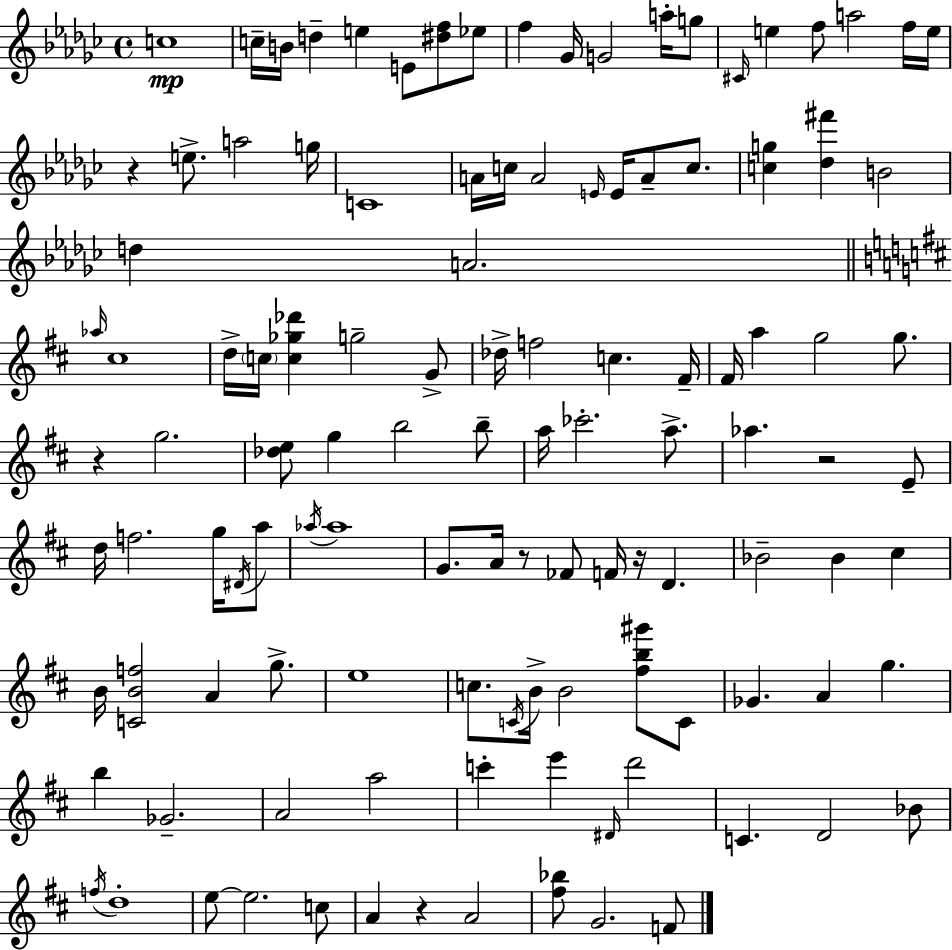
C5/w C5/s B4/s D5/q E5/q E4/e [D#5,F5]/e Eb5/e F5/q Gb4/s G4/h A5/s G5/e {C#4/s} E5/q F5/e A5/h F5/s E5/s R/q E5/e. A5/h G5/s C4/w A4/s C5/s A4/h {E4/s} E4/s A4/e C5/e. [C5,G5]/q [Db5,F#6]/q B4/h D5/q A4/h. {Ab5/s} C#5/w D5/s C5/s [C5,Gb5,Db6]/q G5/h G4/e Db5/s F5/h C5/q. F#4/s F#4/s A5/q G5/h G5/e. R/q G5/h. [Db5,E5]/e G5/q B5/h B5/e A5/s Cb6/h. A5/e. Ab5/q. R/h E4/e D5/s F5/h. G5/s {D#4/s} A5/e {Ab5/s} Ab5/w G4/e. A4/s R/e Fb4/e F4/s R/s D4/q. Bb4/h Bb4/q C#5/q B4/s [C4,B4,F5]/h A4/q G5/e. E5/w C5/e. {C4/s} B4/s B4/h [F#5,B5,G#6]/e C4/e Gb4/q. A4/q G5/q. B5/q Gb4/h. A4/h A5/h C6/q E6/q {D#4/s} D6/h C4/q. D4/h Bb4/e {F5/s} D5/w E5/e E5/h. C5/e A4/q R/q A4/h [F#5,Bb5]/e G4/h. F4/e